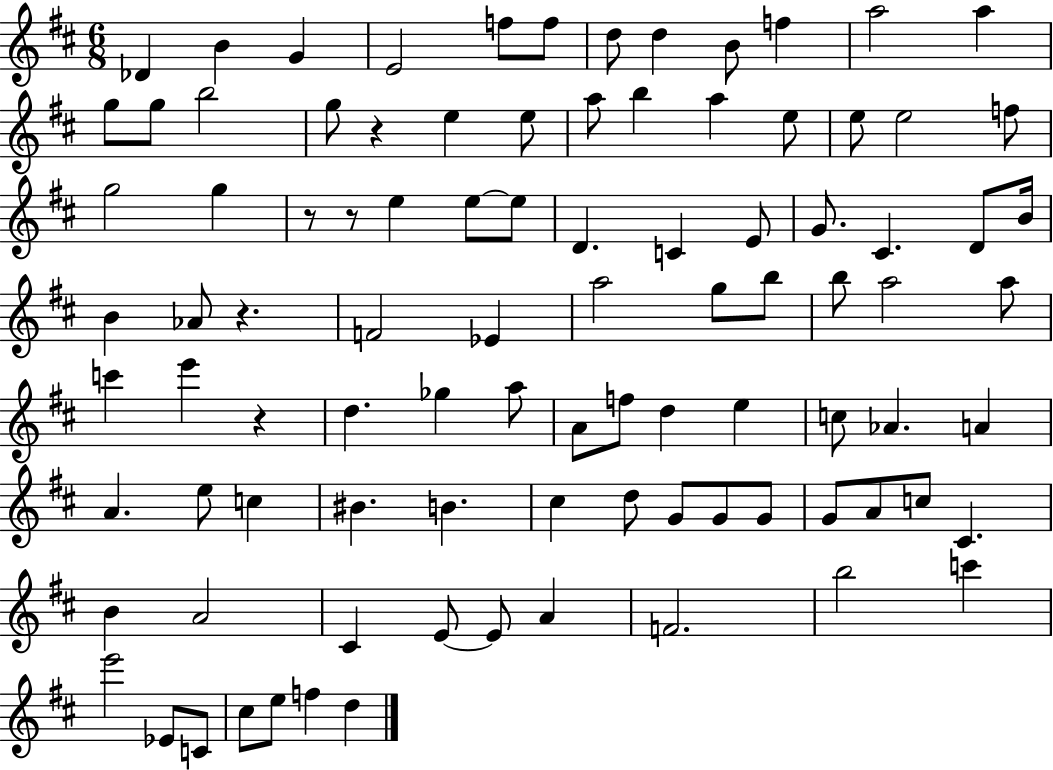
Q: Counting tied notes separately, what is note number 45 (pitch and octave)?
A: B5